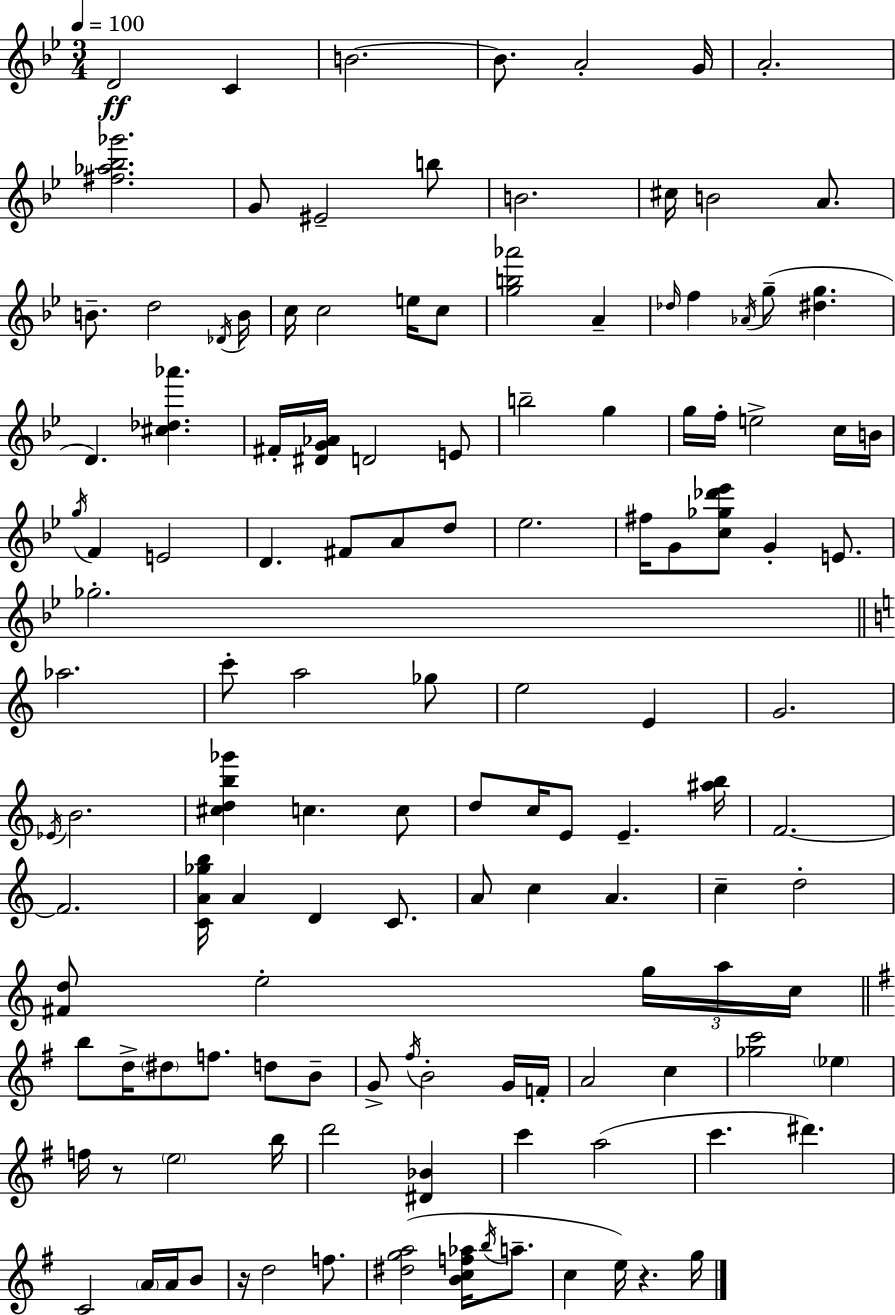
{
  \clef treble
  \numericTimeSignature
  \time 3/4
  \key g \minor
  \tempo 4 = 100
  d'2\ff c'4 | b'2.~ | b'8. a'2-. g'16 | a'2.-. | \break <fis'' aes'' bes'' ges'''>2. | g'8 eis'2-- b''8 | b'2. | cis''16 b'2 a'8. | \break b'8.-- d''2 \acciaccatura { des'16 } b'16 | c''16 c''2 e''16 c''8 | <g'' b'' aes'''>2 a'4-- | \grace { des''16 } f''4 \acciaccatura { aes'16 } g''8--( <dis'' g''>4. | \break d'4.) <cis'' des'' aes'''>4. | fis'16-. <dis' g' aes'>16 d'2 e'8 | b''2-- g''4 | g''16 f''16-. e''2-> c''16 b'16 | \break \acciaccatura { g''16 } f'4 e'2 | d'4. fis'8 a'8 d''8 | ees''2. | fis''16 g'8 <c'' ges'' des''' ees'''>8 g'4-. e'8. | \break ges''2.-. | \bar "||" \break \key a \minor aes''2. | c'''8-. a''2 ges''8 | e''2 e'4 | g'2. | \break \acciaccatura { ees'16 } b'2. | <cis'' d'' b'' ges'''>4 c''4. c''8 | d''8 c''16 e'8 e'4.-- <ais'' b''>16 | f'2.~ | \break f'2. | <c' a' ges'' b''>16 a'4 d'4 c'8. | a'8 c''4 a'4. | c''4-- d''2-. | \break <fis' d''>8 e''2-. \tuplet 3/2 { g''16 a''16 c''16 } | \bar "||" \break \key g \major b''8 d''16-> \parenthesize dis''8 f''8. d''8 b'8-- | g'8-> \acciaccatura { fis''16 } b'2-. g'16 f'16-. | a'2 c''4 | <ges'' c'''>2 \parenthesize ees''4 | \break f''16 r8 \parenthesize e''2 b''16 | d'''2 <dis' bes'>4 | c'''4 a''2( | c'''4. dis'''4.) | \break c'2 \parenthesize a'16 a'16 b'8 | r16 d''2 f''8. | <dis'' g'' a''>2( <b' c'' f'' aes''>16 \acciaccatura { b''16 } a''8.-- | c''4 e''16) r4. g''16 | \break \bar "|."
}